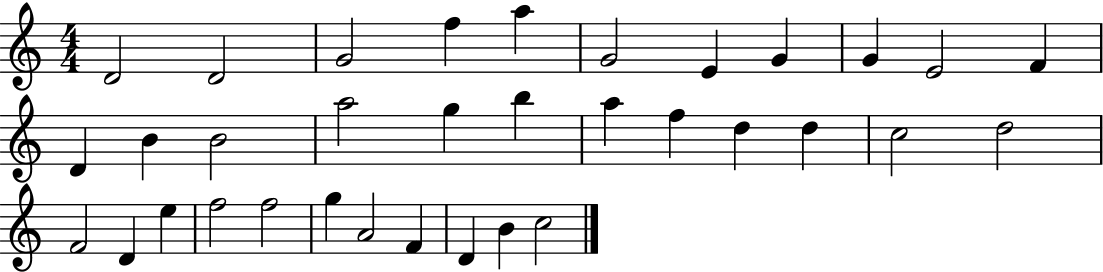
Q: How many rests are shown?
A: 0